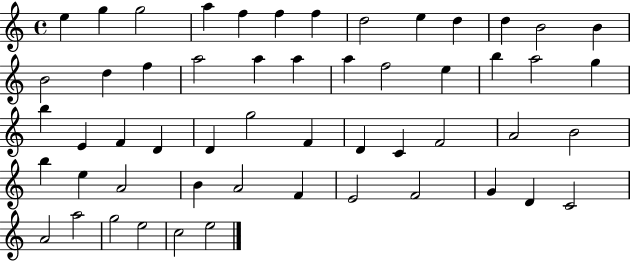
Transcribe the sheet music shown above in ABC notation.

X:1
T:
M:C
L:1/8
K:C
e2 g2 g4 | a2 f2 f2 f2 | d4 e2 d2 | d2 B4 B2 |
B4 d2 f2 | a4 a2 a2 | a2 f4 e2 | b2 a4 g2 |
b2 E2 F2 D2 | D2 g4 F2 | D2 C2 F4 | A4 B4 |
b2 e2 A4 | B2 A4 F2 | E4 F4 | G2 D2 C4 |
A4 a4 | g4 e4 | c4 e4 |]